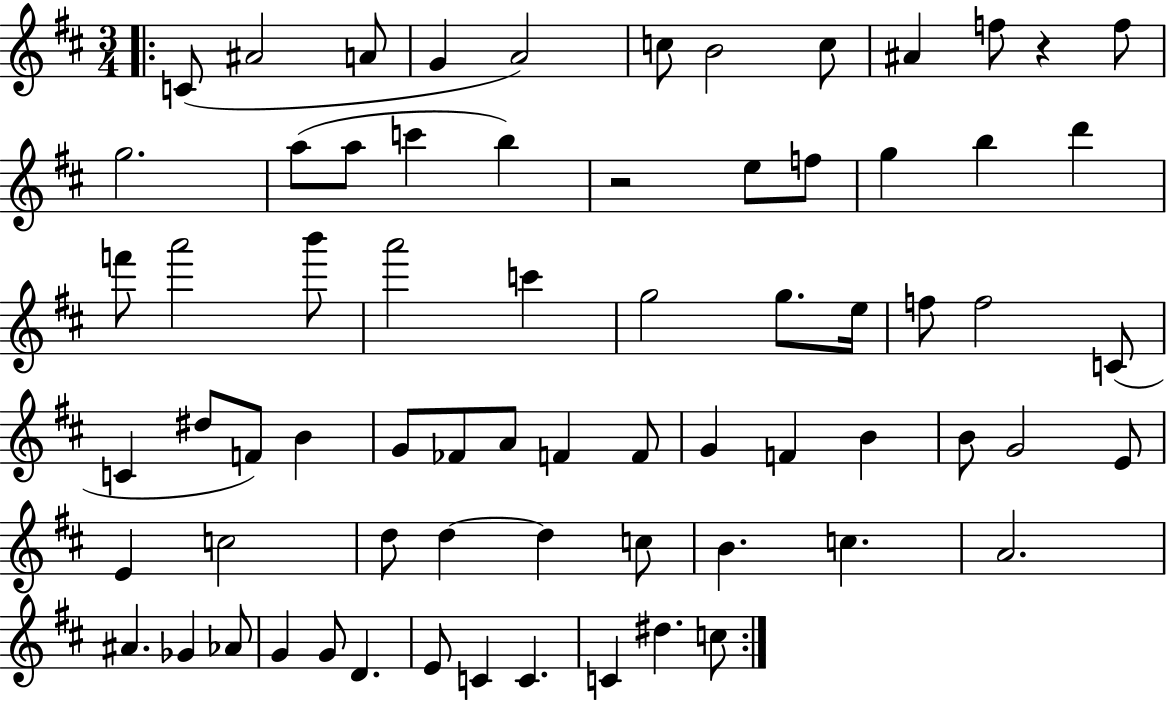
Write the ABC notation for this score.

X:1
T:
M:3/4
L:1/8
K:D
|: (=C ^A4 =A | G2 A4) | =c B4 =c | ^A2 =f z2 =f |
g6 | (a a =c'2 b2) | z4 e =f | g2 b2 d'2 |
=f' a'4 b' | a'4 =c'2 | g4 g3/2 e/2 | =f =f4 (=C |
=C2 ^d =F) B2 | G _F A =F2 =F | G2 =F2 B2 | B G4 E |
E2 =c4 | d d2- d2 =c | B3 =c3 | A6 |
^A3 _G2 _A | G2 G D3 | E =C2 =C3 | =C2 ^d3 =c :|